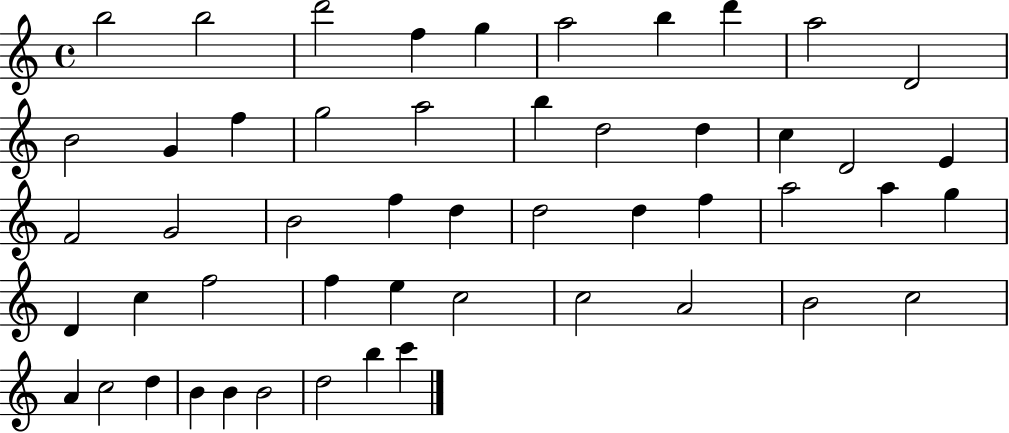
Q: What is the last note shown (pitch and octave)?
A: C6